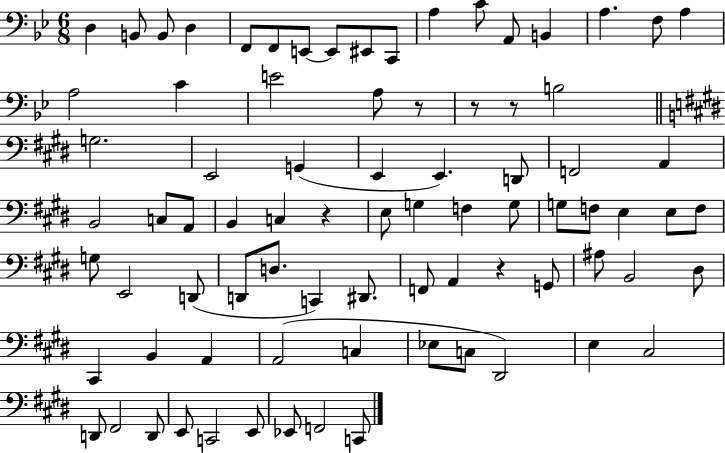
D3/q B2/e B2/e D3/q F2/e F2/e E2/e E2/e E#2/e C2/e A3/q C4/e A2/e B2/q A3/q. F3/e A3/q A3/h C4/q E4/h A3/e R/e R/e R/e B3/h G3/h. E2/h G2/q E2/q E2/q. D2/e F2/h A2/q B2/h C3/e A2/e B2/q C3/q R/q E3/e G3/q F3/q G3/e G3/e F3/e E3/q E3/e F3/e G3/e E2/h D2/e D2/e D3/e. C2/q D#2/e. F2/e A2/q R/q G2/e A#3/e B2/h D#3/e C#2/q B2/q A2/q A2/h C3/q Eb3/e C3/e D#2/h E3/q C#3/h D2/e F#2/h D2/e E2/e C2/h E2/e Eb2/e F2/h C2/e